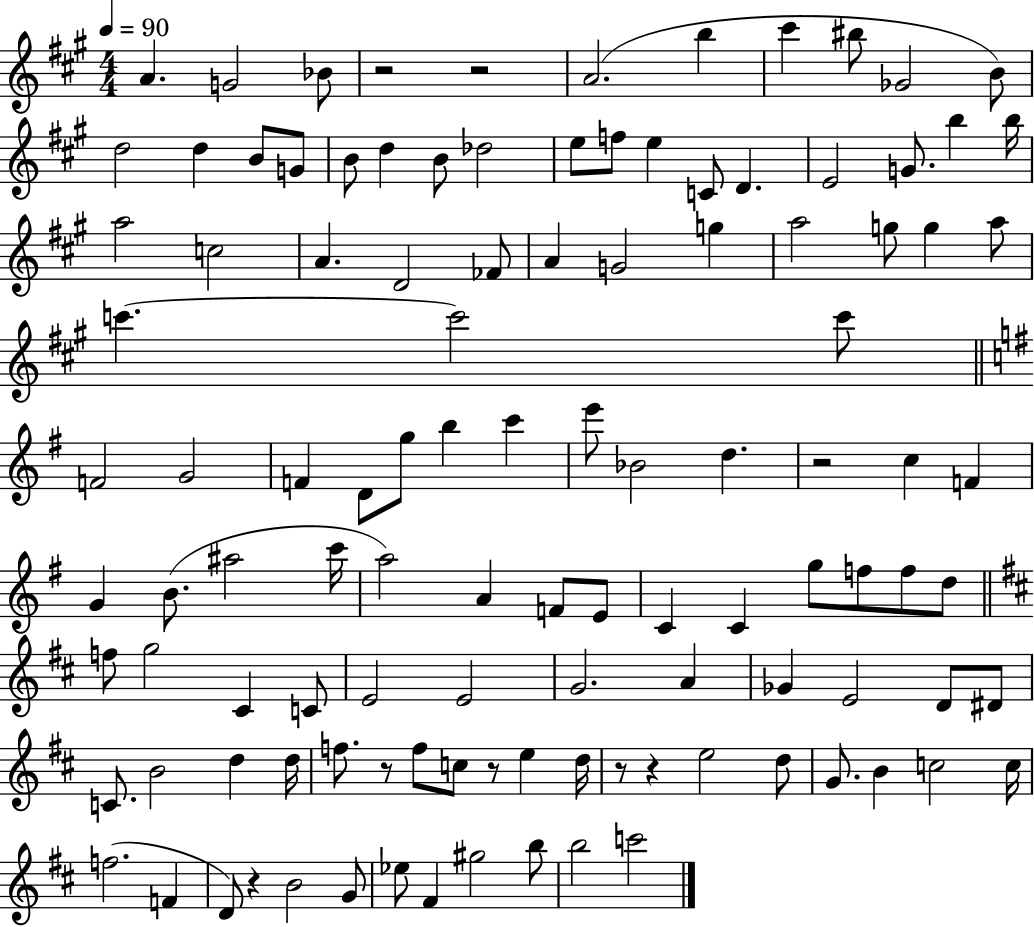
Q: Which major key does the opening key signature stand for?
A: A major